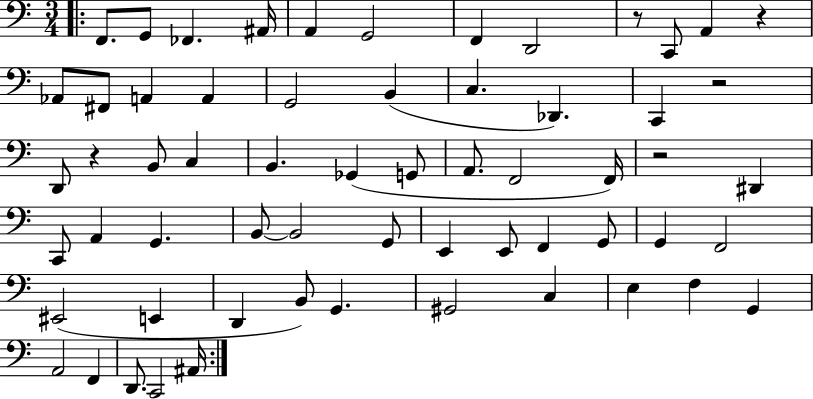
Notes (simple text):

F2/e. G2/e Fb2/q. A#2/s A2/q G2/h F2/q D2/h R/e C2/e A2/q R/q Ab2/e F#2/e A2/q A2/q G2/h B2/q C3/q. Db2/q. C2/q R/h D2/e R/q B2/e C3/q B2/q. Gb2/q G2/e A2/e. F2/h F2/s R/h D#2/q C2/e A2/q G2/q. B2/e B2/h G2/e E2/q E2/e F2/q G2/e G2/q F2/h E#2/h E2/q D2/q B2/e G2/q. G#2/h C3/q E3/q F3/q G2/q A2/h F2/q D2/e. C2/h A#2/s